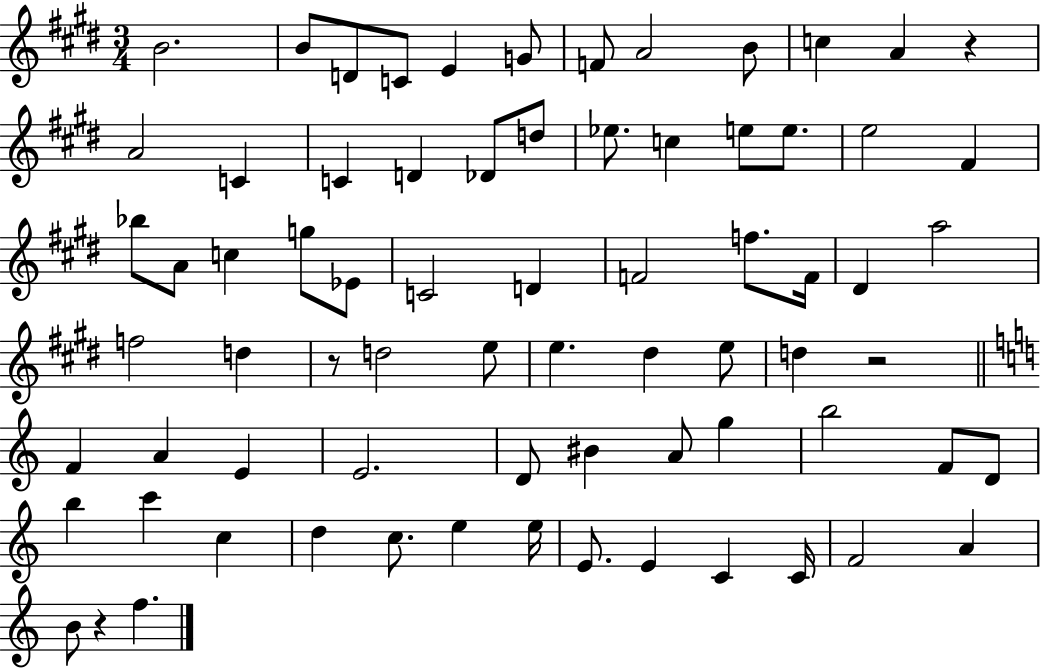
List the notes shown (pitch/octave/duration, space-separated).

B4/h. B4/e D4/e C4/e E4/q G4/e F4/e A4/h B4/e C5/q A4/q R/q A4/h C4/q C4/q D4/q Db4/e D5/e Eb5/e. C5/q E5/e E5/e. E5/h F#4/q Bb5/e A4/e C5/q G5/e Eb4/e C4/h D4/q F4/h F5/e. F4/s D#4/q A5/h F5/h D5/q R/e D5/h E5/e E5/q. D#5/q E5/e D5/q R/h F4/q A4/q E4/q E4/h. D4/e B#4/q A4/e G5/q B5/h F4/e D4/e B5/q C6/q C5/q D5/q C5/e. E5/q E5/s E4/e. E4/q C4/q C4/s F4/h A4/q B4/e R/q F5/q.